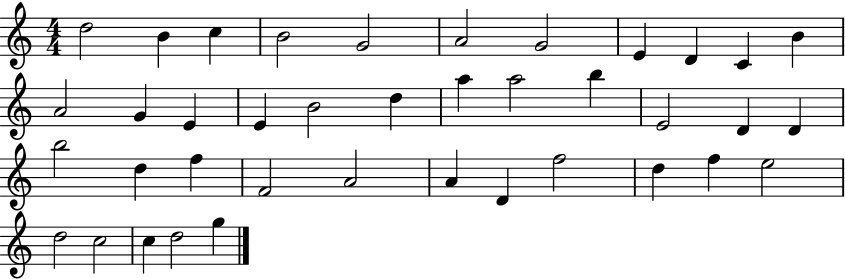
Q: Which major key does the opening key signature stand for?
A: C major